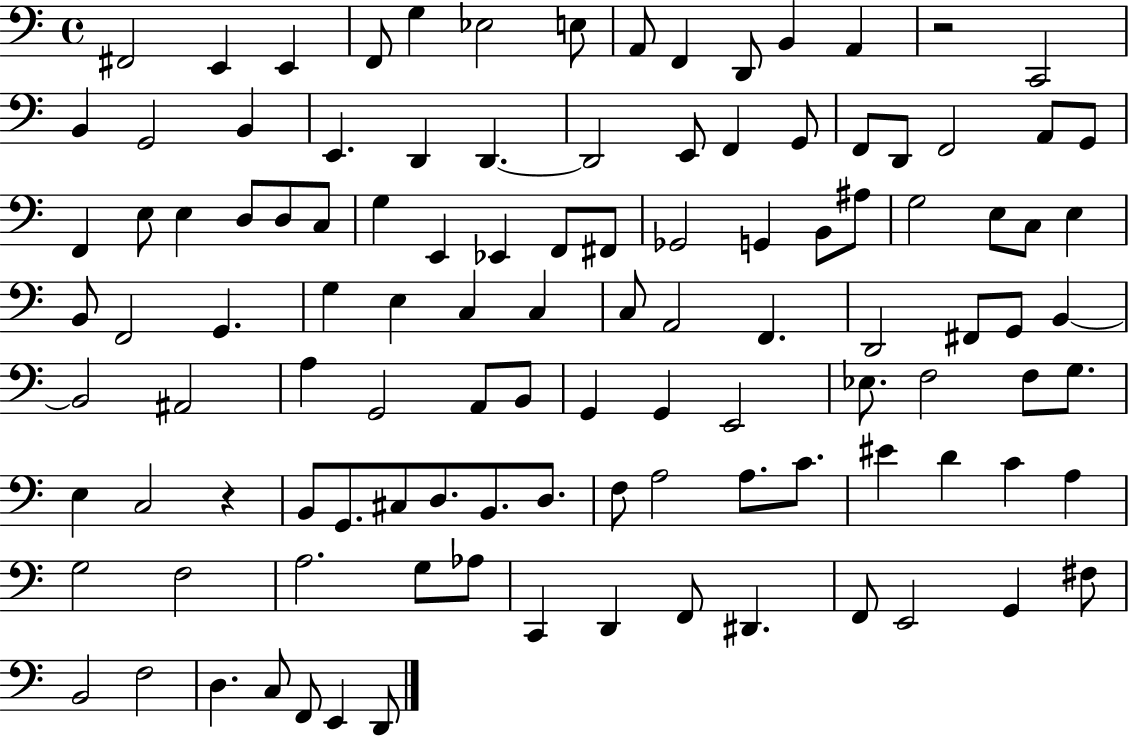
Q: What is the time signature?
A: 4/4